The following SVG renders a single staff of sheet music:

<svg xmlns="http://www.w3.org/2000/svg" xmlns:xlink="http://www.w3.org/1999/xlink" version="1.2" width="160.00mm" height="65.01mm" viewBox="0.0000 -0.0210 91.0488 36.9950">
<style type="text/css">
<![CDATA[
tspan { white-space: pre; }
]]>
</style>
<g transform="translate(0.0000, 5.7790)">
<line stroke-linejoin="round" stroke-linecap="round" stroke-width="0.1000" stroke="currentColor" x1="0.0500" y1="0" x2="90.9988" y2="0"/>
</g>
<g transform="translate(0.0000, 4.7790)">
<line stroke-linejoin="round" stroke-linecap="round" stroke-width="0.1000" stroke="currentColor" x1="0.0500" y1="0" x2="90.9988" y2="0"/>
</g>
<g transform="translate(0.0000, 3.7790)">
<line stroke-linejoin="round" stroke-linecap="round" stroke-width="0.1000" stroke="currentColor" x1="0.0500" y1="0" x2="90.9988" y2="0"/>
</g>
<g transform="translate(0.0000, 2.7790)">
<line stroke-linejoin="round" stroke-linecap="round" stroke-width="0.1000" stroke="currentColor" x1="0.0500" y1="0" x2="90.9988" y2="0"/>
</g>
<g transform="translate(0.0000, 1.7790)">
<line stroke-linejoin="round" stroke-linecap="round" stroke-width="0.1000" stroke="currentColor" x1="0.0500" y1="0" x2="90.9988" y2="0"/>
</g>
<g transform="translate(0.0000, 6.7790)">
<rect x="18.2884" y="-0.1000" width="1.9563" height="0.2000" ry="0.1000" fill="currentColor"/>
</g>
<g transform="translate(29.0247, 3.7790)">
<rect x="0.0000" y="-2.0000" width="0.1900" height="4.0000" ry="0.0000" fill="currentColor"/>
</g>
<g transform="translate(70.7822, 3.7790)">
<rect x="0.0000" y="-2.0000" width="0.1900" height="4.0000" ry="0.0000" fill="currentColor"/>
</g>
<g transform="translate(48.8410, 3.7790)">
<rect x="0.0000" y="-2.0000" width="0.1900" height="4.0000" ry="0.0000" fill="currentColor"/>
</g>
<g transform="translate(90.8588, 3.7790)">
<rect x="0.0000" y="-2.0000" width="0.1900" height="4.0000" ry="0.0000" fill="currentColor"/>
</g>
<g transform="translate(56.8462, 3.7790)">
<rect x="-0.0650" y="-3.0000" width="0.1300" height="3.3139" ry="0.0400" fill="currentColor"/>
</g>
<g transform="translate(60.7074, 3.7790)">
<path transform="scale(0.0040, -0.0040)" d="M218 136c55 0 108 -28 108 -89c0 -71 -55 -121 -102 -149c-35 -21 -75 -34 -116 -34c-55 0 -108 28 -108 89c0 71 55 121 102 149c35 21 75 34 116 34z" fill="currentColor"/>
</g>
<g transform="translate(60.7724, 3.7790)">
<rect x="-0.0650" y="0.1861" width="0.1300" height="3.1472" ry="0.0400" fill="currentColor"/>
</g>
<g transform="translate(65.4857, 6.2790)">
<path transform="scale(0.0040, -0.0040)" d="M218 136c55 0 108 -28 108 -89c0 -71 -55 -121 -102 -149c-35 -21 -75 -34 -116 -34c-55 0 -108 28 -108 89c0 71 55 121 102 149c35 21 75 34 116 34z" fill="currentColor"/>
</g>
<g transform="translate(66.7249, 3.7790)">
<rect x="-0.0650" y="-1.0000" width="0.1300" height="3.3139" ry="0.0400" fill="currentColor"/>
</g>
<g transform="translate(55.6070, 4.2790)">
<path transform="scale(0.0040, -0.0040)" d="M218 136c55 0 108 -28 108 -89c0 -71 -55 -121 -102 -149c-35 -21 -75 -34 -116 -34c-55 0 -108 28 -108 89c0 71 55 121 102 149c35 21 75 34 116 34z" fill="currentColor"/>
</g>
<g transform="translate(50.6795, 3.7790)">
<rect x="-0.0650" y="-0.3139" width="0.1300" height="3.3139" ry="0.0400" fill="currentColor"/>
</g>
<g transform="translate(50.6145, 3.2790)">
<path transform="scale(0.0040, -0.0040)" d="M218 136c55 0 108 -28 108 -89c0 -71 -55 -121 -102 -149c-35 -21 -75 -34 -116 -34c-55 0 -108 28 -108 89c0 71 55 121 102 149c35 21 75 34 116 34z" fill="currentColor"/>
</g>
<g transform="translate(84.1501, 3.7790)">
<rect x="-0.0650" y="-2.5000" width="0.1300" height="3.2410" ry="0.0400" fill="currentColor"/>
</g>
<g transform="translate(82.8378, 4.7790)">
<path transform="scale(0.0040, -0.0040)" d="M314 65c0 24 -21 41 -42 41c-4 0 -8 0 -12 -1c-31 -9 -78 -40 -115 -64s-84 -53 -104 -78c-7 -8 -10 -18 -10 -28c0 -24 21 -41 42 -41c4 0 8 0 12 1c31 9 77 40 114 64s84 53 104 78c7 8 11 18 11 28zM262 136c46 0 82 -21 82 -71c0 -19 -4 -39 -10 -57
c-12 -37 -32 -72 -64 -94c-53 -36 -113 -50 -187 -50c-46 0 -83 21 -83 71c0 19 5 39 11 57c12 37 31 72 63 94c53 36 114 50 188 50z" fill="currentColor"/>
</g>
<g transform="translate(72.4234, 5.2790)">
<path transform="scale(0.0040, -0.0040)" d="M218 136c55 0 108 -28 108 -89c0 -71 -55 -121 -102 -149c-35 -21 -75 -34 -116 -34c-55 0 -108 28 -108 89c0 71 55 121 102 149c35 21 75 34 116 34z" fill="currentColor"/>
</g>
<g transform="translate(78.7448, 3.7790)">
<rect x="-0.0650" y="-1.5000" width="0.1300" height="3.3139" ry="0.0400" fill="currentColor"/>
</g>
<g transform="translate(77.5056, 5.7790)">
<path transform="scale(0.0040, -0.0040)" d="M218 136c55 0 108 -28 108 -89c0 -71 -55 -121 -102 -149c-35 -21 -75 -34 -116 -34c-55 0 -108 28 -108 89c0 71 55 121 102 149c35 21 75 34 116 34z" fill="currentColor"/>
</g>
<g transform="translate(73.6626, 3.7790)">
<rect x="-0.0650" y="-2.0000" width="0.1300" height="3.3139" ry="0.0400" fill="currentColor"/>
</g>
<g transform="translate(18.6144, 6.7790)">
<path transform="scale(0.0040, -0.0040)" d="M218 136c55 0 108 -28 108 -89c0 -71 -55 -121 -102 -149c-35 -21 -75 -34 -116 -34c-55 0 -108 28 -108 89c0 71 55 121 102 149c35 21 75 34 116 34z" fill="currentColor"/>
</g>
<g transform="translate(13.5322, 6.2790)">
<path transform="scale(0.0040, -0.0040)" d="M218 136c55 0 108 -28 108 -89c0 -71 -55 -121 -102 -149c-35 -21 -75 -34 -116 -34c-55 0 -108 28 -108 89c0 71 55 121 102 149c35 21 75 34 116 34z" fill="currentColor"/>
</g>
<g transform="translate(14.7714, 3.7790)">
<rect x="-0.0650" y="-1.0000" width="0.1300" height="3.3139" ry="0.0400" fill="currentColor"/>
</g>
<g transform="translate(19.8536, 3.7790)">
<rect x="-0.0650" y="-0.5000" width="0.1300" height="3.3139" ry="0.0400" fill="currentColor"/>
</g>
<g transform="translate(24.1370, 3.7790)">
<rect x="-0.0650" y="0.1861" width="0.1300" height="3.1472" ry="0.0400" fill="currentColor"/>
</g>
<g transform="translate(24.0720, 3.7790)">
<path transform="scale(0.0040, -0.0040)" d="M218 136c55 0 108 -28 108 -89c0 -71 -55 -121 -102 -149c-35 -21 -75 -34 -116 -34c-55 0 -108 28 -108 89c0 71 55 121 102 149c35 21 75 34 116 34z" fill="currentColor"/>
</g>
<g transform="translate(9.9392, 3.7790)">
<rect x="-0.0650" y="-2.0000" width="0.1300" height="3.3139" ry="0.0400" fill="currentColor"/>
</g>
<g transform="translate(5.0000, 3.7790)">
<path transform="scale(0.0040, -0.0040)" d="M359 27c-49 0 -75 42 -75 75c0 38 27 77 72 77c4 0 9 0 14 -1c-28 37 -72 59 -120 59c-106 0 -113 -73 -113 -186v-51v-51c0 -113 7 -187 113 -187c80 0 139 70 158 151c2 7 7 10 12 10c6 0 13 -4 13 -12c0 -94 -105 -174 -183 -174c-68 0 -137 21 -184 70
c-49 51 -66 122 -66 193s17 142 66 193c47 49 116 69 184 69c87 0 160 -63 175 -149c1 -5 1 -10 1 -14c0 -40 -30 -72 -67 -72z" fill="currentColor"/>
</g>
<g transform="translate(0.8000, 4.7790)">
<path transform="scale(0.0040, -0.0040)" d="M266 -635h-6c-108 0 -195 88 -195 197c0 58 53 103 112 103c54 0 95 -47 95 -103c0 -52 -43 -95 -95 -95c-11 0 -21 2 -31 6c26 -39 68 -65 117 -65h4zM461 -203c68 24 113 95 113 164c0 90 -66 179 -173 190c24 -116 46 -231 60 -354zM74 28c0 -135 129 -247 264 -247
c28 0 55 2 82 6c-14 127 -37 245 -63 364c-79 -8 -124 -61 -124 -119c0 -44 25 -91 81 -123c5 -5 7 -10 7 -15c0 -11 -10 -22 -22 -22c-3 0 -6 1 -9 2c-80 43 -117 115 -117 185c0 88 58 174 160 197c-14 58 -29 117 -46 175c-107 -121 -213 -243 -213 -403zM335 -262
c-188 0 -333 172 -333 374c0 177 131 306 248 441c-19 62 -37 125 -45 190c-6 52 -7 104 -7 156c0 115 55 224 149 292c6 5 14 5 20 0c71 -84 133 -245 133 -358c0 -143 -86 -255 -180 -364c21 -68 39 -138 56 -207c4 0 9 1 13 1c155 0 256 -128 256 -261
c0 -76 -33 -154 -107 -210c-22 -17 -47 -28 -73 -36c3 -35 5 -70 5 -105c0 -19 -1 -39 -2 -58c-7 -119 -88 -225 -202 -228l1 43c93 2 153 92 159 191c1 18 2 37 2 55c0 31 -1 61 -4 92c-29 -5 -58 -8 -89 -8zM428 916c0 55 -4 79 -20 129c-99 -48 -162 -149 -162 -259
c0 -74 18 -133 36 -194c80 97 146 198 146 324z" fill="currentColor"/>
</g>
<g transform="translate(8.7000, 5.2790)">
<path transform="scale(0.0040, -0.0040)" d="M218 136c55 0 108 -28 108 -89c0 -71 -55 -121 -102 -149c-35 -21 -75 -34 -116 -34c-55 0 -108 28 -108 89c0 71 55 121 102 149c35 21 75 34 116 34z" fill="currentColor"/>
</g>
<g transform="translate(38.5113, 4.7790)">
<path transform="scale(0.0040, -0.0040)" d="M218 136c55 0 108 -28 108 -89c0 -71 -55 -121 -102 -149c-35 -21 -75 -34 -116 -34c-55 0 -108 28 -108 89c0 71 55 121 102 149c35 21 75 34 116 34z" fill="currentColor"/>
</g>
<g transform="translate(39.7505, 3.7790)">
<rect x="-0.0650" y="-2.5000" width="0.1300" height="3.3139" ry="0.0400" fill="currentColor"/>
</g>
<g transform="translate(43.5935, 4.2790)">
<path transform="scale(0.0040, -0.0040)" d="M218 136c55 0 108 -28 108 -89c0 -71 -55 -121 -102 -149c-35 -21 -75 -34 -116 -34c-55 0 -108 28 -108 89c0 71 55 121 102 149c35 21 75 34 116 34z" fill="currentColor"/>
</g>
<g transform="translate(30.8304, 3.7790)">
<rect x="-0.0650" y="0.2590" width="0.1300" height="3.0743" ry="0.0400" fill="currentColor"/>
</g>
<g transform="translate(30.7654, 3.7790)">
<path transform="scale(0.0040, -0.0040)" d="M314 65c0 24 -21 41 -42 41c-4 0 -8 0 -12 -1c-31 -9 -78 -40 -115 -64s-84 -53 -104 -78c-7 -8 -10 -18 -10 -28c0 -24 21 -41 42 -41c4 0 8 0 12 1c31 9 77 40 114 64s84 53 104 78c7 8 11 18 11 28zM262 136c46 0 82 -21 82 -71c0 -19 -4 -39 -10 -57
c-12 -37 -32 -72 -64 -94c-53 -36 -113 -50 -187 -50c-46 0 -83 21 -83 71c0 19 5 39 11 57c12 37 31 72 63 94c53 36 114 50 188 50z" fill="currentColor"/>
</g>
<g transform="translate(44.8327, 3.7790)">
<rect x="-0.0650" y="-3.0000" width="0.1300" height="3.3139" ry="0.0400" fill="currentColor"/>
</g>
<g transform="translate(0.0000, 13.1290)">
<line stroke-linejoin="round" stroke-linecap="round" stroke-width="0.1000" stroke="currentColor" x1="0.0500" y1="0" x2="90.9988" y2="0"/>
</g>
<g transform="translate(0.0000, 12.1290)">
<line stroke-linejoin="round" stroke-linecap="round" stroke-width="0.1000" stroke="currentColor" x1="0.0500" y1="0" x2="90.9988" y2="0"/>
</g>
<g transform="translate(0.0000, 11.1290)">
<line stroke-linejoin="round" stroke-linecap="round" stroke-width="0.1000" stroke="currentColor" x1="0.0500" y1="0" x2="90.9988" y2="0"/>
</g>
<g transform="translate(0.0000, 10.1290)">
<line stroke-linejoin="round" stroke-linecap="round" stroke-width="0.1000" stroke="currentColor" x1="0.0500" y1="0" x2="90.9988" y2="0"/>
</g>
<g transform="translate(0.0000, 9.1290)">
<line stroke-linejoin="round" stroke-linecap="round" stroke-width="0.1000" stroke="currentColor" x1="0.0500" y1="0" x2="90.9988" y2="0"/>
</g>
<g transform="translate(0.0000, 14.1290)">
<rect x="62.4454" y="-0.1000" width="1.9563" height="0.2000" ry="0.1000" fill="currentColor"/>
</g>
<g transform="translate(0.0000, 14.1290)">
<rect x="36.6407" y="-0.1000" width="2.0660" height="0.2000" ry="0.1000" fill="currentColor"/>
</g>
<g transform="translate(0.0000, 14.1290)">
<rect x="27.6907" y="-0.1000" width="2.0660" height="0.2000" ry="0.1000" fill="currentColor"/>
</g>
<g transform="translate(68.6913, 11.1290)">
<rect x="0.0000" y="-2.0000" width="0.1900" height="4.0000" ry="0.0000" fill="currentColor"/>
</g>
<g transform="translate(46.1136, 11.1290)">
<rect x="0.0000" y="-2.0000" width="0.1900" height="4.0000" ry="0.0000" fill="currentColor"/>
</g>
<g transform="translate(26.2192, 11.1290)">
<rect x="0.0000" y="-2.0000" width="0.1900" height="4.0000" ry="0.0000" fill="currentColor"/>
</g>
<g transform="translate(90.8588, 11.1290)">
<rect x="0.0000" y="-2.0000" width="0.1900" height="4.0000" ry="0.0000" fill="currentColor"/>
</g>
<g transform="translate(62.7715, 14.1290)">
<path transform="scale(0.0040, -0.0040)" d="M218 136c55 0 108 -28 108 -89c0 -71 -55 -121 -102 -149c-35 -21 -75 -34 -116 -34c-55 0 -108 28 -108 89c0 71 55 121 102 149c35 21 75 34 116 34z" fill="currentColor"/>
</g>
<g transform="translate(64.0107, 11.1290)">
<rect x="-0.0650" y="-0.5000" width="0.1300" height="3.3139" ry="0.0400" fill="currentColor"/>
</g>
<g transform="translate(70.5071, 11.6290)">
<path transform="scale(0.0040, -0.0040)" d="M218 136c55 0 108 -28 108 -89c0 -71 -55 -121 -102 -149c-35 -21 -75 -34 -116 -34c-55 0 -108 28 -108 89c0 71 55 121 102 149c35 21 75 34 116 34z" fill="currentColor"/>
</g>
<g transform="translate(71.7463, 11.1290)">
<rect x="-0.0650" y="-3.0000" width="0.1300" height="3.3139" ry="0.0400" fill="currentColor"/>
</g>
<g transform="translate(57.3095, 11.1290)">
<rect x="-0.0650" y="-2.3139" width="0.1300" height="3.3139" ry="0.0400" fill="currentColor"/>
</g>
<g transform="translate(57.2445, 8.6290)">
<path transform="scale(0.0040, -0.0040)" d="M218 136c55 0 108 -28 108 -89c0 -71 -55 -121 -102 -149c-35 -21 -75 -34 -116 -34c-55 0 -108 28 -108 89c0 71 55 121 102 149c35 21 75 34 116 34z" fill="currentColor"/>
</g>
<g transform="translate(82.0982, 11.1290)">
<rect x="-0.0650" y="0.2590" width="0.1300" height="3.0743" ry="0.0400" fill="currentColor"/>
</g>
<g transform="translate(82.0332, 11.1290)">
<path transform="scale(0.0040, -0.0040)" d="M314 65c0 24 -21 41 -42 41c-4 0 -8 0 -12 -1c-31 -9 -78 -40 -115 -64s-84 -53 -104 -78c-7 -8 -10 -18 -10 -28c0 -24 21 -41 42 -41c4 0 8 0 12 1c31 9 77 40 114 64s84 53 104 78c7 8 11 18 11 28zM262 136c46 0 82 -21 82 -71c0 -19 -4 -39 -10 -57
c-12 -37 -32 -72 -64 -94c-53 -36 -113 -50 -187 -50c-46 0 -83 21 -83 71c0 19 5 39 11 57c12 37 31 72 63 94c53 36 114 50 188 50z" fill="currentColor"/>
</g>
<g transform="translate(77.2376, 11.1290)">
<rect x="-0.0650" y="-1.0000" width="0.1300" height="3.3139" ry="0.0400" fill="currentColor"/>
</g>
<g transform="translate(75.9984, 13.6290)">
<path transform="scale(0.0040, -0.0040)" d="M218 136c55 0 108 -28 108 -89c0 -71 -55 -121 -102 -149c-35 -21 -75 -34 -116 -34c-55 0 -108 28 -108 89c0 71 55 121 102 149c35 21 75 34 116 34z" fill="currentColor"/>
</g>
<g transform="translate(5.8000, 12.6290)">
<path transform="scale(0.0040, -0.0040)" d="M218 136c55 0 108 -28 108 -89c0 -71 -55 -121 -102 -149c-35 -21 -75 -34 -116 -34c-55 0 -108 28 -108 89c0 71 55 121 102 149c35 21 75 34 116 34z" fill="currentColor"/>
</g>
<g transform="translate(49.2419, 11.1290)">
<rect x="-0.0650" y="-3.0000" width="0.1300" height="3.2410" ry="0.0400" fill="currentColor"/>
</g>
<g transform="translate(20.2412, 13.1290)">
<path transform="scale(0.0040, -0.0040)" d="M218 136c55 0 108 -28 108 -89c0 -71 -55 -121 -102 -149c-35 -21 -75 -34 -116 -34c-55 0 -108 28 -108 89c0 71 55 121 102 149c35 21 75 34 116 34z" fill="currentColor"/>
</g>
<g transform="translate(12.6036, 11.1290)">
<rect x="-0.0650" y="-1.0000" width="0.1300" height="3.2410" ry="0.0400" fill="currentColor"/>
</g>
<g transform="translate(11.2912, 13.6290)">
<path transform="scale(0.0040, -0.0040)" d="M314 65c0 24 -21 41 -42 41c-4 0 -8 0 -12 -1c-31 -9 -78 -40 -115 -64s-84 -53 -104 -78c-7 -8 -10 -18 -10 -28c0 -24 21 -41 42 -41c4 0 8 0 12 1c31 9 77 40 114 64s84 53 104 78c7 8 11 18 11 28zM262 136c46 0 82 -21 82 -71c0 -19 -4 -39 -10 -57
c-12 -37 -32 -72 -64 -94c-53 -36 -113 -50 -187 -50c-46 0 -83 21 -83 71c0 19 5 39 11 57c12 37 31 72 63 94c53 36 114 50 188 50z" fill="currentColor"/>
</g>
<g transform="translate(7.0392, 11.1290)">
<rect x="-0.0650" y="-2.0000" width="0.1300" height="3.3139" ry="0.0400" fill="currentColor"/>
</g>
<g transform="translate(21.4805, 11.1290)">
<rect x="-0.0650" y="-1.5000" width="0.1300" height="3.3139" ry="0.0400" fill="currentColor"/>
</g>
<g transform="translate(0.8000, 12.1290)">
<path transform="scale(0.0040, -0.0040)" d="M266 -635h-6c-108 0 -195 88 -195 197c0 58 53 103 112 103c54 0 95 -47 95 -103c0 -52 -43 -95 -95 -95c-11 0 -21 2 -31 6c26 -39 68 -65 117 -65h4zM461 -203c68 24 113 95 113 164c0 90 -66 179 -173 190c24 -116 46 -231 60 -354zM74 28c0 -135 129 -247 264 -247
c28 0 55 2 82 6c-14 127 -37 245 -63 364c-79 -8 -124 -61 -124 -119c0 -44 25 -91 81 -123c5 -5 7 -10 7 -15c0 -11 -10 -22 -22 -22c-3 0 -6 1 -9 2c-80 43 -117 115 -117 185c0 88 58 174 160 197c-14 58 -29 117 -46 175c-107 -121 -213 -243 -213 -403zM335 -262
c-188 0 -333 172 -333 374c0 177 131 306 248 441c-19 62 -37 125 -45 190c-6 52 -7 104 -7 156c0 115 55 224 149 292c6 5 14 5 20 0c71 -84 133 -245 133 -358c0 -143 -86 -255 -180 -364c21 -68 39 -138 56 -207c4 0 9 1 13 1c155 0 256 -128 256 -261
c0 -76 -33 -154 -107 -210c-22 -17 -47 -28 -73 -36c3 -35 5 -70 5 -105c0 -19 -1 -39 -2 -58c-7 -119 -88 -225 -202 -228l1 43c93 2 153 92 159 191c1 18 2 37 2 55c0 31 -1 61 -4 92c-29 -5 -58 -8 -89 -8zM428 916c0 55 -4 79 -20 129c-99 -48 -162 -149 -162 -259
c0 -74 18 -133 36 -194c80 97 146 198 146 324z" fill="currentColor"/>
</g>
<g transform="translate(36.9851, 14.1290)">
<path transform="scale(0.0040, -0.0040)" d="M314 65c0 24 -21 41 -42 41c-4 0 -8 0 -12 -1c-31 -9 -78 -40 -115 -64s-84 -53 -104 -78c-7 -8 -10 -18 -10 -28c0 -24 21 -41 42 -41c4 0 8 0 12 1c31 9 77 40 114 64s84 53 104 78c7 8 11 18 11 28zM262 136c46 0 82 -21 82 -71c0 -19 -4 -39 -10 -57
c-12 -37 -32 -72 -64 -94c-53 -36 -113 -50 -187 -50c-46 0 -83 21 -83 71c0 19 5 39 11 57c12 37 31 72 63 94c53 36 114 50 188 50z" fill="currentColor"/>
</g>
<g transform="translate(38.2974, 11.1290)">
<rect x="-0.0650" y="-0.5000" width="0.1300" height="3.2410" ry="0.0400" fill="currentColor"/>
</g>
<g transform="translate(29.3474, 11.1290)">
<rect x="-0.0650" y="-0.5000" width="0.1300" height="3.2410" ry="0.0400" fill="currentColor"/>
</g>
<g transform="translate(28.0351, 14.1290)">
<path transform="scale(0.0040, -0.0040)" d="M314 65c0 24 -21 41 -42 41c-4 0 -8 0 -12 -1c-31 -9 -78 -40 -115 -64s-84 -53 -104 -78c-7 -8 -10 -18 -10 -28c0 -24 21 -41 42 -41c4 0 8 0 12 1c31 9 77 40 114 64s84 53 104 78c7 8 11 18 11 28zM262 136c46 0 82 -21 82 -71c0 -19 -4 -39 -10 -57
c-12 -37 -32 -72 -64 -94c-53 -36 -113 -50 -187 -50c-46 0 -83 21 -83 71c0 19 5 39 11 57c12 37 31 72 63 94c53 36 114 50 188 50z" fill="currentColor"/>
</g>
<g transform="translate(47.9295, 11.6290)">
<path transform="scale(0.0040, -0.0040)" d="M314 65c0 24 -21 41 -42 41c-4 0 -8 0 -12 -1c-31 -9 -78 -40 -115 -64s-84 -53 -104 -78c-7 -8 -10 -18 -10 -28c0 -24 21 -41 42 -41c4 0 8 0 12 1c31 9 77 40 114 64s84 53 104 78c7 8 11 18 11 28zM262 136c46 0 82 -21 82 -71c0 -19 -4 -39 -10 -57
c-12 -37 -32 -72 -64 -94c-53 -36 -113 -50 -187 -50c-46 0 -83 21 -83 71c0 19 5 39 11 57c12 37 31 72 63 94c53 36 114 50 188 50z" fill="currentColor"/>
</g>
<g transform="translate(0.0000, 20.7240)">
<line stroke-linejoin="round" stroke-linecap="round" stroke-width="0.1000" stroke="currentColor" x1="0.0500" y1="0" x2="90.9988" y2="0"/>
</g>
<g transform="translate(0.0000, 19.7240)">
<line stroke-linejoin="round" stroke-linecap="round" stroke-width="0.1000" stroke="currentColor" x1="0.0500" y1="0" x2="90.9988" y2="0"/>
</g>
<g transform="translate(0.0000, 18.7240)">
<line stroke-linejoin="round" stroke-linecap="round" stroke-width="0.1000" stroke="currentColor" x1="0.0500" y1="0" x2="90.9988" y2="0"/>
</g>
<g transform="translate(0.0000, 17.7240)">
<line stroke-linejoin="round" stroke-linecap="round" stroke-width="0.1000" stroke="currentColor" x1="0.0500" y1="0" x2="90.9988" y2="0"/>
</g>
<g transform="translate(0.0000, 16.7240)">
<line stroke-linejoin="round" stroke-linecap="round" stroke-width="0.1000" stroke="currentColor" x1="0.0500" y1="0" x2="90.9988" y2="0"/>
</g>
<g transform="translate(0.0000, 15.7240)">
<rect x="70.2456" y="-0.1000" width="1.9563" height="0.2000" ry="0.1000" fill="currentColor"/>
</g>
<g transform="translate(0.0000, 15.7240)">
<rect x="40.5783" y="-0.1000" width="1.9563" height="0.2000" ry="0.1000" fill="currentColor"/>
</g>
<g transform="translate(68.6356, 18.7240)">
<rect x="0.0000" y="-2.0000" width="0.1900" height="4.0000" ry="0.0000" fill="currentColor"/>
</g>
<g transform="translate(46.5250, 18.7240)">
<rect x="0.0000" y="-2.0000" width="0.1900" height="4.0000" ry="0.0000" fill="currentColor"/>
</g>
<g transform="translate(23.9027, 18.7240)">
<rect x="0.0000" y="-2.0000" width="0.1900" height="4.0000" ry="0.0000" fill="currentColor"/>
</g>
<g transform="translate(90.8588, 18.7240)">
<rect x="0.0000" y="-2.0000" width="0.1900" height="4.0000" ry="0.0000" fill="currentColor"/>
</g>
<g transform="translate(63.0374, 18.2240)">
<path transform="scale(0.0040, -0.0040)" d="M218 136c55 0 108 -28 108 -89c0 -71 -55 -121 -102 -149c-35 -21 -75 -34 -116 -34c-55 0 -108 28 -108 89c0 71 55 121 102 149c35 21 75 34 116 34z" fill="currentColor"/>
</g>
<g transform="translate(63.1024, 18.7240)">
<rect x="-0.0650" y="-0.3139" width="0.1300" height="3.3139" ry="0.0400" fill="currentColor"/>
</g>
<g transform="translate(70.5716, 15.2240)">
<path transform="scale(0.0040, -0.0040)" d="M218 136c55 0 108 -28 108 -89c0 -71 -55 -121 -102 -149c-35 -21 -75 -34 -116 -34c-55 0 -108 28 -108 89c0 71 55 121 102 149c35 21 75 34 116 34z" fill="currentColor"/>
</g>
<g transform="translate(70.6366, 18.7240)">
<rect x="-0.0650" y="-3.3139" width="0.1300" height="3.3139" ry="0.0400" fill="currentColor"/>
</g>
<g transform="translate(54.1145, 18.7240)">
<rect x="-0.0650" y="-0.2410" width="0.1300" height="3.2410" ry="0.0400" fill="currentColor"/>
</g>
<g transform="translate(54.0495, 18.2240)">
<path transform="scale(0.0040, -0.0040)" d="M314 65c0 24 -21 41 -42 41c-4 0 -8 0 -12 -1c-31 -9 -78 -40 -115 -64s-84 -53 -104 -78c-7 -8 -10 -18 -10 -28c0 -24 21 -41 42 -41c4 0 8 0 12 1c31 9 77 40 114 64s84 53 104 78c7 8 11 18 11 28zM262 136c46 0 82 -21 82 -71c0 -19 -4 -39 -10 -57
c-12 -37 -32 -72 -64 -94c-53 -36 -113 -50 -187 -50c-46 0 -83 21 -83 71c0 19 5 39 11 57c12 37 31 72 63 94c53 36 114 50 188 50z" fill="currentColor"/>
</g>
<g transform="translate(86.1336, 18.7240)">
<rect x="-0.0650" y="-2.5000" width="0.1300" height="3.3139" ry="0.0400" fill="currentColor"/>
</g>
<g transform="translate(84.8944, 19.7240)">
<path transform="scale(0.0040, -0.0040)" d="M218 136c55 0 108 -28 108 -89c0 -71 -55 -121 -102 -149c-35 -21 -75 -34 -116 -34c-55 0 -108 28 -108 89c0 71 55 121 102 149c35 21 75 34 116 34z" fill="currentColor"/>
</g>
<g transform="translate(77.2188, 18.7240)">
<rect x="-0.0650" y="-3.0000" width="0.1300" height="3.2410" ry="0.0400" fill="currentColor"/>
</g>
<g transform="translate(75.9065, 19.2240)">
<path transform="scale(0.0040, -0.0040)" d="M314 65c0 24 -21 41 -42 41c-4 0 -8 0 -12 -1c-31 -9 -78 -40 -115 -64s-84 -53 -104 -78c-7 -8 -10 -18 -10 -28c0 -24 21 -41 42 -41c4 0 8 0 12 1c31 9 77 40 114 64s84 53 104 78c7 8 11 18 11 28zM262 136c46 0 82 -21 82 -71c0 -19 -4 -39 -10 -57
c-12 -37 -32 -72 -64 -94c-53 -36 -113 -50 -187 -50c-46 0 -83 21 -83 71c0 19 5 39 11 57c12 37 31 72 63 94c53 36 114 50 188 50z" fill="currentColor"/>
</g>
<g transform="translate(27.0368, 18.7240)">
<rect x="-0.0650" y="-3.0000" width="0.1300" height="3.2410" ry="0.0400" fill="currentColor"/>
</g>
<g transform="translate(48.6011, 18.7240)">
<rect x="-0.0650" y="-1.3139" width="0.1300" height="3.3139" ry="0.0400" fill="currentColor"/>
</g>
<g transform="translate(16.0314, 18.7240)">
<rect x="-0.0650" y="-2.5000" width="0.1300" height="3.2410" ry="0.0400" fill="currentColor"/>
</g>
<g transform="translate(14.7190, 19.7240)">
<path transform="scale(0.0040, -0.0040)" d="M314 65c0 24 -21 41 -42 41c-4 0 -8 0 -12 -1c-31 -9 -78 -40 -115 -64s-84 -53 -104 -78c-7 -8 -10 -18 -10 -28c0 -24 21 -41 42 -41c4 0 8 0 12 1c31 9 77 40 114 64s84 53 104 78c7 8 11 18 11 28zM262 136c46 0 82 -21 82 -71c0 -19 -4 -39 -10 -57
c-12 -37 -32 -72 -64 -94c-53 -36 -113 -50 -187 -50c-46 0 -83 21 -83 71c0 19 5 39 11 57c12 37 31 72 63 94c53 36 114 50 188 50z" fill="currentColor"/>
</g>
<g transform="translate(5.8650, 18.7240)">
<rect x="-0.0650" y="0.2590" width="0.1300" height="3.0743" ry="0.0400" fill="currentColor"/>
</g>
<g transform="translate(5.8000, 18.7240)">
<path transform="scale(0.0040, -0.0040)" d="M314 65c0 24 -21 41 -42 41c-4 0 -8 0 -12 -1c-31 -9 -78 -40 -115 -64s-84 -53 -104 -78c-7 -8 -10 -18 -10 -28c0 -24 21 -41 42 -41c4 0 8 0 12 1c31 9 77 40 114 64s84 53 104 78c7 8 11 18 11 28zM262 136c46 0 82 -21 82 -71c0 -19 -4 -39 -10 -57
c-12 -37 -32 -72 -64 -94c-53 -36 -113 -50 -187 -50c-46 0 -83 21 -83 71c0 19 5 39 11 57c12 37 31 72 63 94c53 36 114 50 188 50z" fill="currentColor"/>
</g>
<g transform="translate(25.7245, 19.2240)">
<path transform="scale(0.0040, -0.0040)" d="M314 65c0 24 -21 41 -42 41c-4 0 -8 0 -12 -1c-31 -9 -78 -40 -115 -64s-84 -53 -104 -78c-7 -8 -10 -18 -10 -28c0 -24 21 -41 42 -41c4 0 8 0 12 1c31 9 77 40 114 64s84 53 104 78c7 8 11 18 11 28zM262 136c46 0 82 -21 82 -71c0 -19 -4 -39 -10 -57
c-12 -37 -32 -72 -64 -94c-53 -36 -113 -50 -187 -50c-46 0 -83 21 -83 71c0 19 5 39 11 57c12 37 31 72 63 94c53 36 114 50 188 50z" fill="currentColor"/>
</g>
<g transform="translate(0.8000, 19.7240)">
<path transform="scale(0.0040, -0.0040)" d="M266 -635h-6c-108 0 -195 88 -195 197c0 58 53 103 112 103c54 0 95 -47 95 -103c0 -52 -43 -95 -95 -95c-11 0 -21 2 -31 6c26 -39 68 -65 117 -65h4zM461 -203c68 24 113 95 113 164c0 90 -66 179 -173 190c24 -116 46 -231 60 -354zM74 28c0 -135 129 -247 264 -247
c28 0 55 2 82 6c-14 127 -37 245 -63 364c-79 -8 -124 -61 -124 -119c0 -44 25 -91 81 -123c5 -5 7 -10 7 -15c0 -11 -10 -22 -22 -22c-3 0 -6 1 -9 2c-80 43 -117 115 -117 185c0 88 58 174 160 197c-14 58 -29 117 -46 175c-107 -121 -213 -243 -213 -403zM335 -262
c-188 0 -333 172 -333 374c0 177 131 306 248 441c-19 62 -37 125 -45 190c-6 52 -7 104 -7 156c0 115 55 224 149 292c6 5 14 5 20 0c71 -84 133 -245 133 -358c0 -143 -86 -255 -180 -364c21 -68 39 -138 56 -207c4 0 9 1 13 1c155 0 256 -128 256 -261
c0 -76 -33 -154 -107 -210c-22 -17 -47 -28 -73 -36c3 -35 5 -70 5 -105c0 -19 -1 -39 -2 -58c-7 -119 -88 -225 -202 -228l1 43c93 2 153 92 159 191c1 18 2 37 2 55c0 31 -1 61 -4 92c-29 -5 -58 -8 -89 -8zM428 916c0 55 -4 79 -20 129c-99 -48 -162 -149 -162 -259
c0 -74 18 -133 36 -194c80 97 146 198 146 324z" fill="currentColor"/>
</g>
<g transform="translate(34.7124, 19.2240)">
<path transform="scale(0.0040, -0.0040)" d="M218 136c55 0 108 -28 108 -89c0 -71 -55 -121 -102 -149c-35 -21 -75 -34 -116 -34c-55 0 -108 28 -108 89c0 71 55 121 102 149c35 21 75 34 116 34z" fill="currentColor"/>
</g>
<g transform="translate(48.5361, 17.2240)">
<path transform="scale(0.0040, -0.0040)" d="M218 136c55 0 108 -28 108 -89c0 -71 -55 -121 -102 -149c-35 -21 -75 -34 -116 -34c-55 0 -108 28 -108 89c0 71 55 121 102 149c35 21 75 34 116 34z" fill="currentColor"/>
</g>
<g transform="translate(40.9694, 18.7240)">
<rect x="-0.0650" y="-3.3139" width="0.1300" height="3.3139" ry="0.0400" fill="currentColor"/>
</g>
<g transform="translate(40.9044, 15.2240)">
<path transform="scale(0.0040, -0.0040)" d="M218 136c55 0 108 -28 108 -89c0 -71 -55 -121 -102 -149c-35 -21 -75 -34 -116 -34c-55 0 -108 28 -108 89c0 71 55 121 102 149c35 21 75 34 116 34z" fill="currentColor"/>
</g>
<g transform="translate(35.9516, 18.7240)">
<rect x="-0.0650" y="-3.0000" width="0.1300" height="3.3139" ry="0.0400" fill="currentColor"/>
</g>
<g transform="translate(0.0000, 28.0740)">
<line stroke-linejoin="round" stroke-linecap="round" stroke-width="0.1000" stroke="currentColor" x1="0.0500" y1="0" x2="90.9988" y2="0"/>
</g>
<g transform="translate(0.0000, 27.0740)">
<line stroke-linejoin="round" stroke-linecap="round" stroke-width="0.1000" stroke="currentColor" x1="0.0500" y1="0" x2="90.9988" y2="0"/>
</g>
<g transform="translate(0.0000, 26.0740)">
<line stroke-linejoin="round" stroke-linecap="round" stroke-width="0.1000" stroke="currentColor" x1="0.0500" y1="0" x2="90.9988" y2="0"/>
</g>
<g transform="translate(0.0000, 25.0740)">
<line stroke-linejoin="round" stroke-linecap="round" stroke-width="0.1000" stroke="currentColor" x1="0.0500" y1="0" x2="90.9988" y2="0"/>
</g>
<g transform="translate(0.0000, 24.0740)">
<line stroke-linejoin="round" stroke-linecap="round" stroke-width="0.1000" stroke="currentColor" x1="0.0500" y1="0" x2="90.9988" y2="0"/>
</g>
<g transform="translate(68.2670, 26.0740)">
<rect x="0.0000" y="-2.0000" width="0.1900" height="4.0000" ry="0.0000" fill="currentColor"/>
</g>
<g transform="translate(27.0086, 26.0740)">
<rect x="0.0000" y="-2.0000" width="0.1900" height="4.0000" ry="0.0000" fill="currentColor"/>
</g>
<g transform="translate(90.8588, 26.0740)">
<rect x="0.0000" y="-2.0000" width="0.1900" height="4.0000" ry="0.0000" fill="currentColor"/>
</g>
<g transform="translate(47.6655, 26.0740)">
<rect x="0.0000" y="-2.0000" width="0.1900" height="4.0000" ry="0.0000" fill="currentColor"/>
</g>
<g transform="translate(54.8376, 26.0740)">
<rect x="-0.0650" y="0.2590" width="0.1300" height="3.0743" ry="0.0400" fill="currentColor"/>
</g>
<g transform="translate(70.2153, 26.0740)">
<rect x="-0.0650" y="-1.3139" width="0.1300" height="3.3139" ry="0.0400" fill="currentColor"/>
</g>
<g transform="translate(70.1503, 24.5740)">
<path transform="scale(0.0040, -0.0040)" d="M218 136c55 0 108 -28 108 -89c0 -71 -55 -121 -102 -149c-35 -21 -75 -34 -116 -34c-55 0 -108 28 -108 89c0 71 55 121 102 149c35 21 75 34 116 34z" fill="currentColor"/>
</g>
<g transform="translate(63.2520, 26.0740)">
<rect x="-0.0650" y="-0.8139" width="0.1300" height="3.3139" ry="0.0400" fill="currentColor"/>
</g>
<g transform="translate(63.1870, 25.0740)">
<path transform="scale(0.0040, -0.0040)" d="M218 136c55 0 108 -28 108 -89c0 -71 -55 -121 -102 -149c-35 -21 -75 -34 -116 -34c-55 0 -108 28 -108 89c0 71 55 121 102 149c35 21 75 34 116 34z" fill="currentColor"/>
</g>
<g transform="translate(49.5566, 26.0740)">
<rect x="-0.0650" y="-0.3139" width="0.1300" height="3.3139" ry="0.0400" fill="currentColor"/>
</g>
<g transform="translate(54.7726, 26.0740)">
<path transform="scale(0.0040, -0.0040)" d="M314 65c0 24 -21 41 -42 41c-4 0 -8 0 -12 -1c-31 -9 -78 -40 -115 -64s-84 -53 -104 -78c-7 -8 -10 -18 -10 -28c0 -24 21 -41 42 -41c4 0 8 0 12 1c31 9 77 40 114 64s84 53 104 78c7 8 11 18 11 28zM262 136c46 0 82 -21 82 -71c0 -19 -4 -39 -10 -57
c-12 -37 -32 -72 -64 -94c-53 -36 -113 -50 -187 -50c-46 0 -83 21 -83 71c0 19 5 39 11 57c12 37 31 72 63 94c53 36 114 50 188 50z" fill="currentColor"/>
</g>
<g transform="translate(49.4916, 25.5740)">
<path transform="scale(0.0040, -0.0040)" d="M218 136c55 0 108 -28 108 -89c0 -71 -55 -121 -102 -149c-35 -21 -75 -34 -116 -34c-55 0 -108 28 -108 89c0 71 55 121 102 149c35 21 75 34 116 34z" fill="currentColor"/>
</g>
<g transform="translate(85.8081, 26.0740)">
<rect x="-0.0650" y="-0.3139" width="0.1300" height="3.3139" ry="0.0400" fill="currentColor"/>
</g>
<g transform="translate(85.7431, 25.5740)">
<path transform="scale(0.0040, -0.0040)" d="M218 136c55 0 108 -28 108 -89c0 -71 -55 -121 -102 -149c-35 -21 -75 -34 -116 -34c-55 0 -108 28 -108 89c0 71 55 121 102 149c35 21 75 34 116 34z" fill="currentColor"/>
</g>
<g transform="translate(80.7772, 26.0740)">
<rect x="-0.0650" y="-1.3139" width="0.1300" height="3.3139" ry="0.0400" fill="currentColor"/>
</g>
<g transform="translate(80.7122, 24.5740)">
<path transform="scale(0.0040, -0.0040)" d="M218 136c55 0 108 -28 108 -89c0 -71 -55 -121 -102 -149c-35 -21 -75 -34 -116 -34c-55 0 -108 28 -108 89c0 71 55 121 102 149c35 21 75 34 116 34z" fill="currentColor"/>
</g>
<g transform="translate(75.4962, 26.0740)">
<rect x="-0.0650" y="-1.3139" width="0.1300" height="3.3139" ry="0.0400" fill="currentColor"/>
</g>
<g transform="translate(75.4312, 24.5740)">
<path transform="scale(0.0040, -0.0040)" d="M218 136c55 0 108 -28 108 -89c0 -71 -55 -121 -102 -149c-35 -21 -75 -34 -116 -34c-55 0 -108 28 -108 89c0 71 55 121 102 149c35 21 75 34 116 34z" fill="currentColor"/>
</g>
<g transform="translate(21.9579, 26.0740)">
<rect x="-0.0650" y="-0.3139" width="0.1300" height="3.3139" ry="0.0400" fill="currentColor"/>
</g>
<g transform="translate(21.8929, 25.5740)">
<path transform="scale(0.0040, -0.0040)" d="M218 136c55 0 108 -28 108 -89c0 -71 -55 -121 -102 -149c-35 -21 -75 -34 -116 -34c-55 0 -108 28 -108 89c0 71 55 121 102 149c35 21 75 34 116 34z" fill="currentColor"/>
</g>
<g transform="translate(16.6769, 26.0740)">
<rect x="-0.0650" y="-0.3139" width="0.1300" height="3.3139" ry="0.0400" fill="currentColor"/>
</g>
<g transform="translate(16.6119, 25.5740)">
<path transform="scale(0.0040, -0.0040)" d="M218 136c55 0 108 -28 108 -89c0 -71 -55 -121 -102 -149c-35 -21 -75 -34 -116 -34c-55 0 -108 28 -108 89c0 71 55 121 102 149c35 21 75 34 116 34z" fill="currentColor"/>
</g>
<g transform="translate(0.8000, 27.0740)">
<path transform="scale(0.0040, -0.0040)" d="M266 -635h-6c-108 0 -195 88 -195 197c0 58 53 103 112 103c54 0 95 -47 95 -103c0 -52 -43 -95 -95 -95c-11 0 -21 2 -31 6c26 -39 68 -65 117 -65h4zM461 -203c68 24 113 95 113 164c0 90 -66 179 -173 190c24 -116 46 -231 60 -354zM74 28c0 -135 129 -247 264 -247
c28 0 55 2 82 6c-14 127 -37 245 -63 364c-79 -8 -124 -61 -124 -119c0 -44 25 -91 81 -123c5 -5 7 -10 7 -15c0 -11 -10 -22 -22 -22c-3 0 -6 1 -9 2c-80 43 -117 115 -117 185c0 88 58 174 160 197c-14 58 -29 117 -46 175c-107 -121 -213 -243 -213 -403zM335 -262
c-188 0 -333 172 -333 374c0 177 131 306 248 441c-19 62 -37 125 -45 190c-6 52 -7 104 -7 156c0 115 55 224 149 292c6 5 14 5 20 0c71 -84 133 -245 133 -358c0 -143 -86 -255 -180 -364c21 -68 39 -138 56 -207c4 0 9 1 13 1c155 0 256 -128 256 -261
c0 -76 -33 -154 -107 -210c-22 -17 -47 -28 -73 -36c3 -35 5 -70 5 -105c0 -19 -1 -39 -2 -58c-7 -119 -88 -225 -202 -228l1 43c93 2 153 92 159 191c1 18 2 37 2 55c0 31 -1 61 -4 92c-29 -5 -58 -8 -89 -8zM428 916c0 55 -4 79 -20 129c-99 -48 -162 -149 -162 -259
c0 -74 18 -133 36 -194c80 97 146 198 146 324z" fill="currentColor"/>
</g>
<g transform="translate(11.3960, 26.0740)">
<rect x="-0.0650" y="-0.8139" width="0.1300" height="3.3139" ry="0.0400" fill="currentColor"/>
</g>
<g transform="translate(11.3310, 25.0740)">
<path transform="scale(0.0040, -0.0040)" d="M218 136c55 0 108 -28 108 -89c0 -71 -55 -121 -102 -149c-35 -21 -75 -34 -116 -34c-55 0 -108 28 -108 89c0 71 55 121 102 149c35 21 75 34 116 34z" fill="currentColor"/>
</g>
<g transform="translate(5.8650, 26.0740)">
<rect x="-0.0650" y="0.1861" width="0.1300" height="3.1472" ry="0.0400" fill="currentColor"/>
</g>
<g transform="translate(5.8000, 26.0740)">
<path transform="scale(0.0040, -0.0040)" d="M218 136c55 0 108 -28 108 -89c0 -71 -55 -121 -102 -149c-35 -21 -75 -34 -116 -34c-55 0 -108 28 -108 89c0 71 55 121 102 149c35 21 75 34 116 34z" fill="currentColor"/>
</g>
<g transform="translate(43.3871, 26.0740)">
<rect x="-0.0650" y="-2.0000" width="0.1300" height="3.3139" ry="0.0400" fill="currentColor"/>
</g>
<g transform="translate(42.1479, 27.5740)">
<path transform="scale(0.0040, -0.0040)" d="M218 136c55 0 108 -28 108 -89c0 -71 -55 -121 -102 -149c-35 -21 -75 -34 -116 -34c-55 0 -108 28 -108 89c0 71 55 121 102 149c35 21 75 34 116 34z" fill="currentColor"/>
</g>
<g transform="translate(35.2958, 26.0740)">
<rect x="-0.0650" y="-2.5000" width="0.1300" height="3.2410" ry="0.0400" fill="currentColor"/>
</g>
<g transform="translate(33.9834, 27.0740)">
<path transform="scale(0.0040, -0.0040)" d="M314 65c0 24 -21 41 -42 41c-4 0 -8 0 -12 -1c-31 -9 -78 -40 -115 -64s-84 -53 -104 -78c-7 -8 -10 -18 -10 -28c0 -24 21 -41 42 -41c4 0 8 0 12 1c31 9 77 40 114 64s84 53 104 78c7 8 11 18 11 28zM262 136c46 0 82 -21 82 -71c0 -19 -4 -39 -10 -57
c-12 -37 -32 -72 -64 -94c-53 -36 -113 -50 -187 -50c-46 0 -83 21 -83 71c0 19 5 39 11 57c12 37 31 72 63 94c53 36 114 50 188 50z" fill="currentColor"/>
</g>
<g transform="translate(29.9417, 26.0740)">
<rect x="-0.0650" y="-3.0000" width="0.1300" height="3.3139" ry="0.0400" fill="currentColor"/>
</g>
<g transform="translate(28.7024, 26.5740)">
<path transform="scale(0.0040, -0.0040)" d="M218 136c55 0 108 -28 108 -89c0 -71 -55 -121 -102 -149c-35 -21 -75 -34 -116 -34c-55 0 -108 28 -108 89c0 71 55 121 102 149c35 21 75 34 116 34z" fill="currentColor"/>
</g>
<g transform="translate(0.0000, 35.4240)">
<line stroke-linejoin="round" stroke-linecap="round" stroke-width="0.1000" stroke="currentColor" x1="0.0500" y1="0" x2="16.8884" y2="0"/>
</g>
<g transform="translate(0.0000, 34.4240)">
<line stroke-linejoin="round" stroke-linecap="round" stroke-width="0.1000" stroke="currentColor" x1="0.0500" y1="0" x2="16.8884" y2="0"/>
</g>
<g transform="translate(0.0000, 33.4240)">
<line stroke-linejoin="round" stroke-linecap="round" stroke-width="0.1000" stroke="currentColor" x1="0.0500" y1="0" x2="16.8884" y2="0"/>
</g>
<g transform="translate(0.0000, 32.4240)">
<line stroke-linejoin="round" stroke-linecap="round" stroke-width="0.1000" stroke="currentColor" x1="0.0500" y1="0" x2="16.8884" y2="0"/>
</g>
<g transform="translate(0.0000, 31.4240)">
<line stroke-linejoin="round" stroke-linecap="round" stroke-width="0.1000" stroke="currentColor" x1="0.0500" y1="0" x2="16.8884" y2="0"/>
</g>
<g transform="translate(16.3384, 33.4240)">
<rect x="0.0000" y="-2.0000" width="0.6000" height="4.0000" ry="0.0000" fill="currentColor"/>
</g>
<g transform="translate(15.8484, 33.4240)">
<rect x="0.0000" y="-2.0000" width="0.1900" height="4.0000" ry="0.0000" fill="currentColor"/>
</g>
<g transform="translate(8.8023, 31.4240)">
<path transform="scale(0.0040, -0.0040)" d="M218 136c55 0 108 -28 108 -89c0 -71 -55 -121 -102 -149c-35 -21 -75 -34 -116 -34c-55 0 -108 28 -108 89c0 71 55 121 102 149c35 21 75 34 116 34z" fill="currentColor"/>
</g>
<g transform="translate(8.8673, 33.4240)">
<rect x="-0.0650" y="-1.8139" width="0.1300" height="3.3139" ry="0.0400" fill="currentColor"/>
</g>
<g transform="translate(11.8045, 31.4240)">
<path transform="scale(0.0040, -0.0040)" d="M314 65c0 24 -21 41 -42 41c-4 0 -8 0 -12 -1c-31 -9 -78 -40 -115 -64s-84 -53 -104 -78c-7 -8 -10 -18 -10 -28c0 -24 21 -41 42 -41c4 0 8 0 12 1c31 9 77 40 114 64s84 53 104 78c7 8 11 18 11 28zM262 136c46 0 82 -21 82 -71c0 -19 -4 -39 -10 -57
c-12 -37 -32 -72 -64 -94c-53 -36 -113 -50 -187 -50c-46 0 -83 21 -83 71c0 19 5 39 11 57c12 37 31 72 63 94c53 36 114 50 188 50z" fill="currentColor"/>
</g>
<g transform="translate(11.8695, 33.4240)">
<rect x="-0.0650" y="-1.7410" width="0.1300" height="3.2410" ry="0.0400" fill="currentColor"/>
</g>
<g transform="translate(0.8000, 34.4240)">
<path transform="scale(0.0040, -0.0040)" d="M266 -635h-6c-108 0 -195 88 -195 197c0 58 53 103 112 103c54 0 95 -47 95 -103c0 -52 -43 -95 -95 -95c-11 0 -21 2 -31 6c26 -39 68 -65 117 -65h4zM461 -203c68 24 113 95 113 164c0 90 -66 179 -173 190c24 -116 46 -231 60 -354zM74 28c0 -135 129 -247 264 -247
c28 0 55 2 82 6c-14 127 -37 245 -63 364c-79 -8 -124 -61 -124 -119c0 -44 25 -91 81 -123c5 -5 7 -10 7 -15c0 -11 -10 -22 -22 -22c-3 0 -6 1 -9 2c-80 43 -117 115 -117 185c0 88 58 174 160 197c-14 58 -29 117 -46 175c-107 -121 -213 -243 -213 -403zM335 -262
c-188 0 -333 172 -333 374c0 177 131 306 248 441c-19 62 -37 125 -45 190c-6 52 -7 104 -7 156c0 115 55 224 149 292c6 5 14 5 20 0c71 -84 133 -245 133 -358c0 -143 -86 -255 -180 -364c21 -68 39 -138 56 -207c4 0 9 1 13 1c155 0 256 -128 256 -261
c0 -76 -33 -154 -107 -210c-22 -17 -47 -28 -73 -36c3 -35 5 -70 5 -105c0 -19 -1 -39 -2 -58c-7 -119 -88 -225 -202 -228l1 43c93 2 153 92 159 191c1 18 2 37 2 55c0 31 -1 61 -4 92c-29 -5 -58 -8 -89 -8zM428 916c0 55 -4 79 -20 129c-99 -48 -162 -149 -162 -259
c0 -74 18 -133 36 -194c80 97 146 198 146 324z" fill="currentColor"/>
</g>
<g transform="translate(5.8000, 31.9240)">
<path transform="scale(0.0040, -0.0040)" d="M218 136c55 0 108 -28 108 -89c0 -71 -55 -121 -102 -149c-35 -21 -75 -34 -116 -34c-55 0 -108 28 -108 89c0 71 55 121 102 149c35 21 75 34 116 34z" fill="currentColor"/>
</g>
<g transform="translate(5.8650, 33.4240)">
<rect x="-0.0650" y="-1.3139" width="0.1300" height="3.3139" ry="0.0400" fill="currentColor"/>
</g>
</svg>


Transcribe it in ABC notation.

X:1
T:
M:C
L:1/8
K:C
F2 D2 C2 B2 | B4 G2 A2 | c2 A2 B2 D2 | F2 E2 G4 |
F2 D4 E2 | C4 C4 | A4 g2 C2 | A2 D2 B4 |
B4 G4 | A4 A2 b2 | e2 c4 c2 | b2 A4 G2 |
B2 d2 c2 c2 | A2 G4 F2 | c2 B4 d2 | e2 e2 e2 c2 |
e2 f2 f4 |]